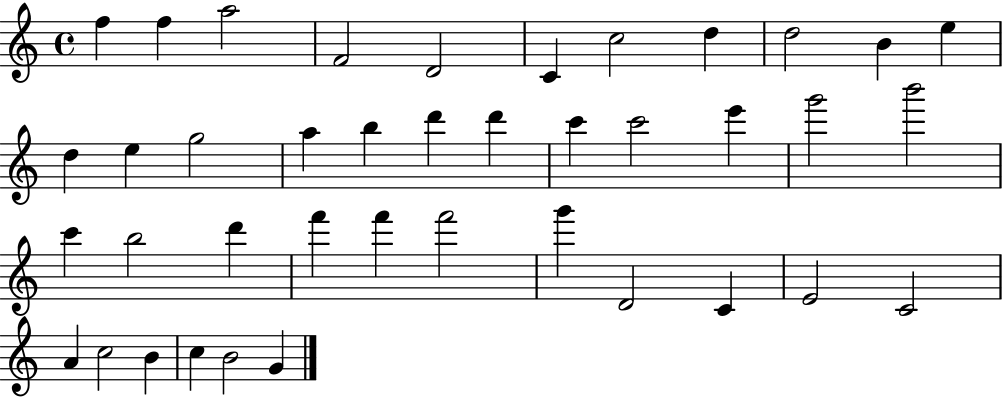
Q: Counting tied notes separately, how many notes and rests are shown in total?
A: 40